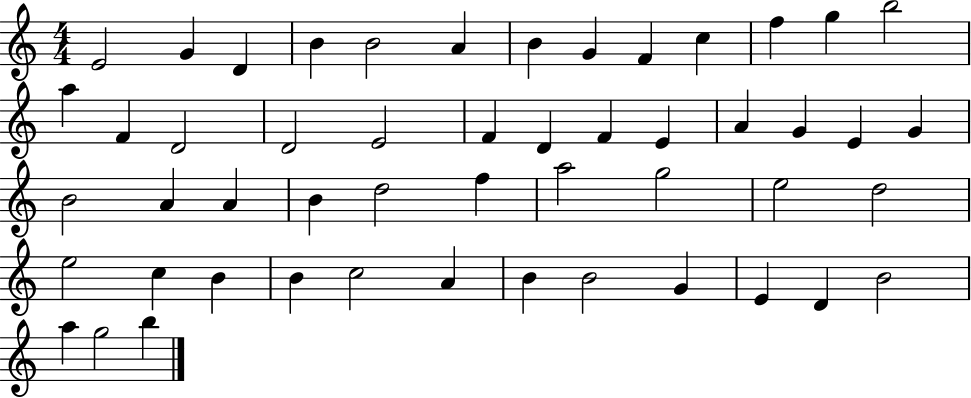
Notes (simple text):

E4/h G4/q D4/q B4/q B4/h A4/q B4/q G4/q F4/q C5/q F5/q G5/q B5/h A5/q F4/q D4/h D4/h E4/h F4/q D4/q F4/q E4/q A4/q G4/q E4/q G4/q B4/h A4/q A4/q B4/q D5/h F5/q A5/h G5/h E5/h D5/h E5/h C5/q B4/q B4/q C5/h A4/q B4/q B4/h G4/q E4/q D4/q B4/h A5/q G5/h B5/q